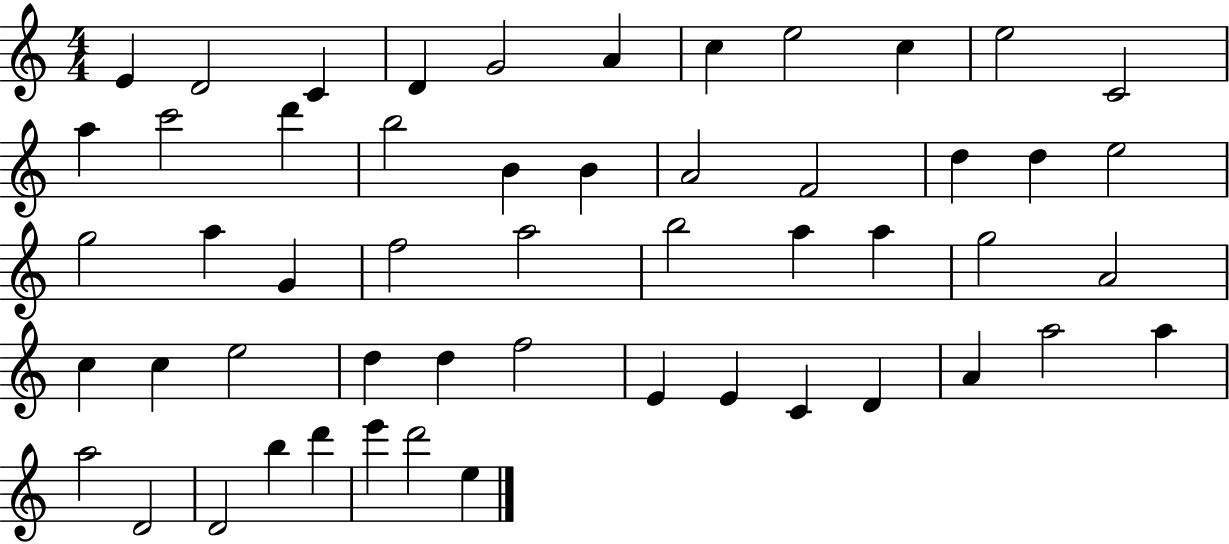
{
  \clef treble
  \numericTimeSignature
  \time 4/4
  \key c \major
  e'4 d'2 c'4 | d'4 g'2 a'4 | c''4 e''2 c''4 | e''2 c'2 | \break a''4 c'''2 d'''4 | b''2 b'4 b'4 | a'2 f'2 | d''4 d''4 e''2 | \break g''2 a''4 g'4 | f''2 a''2 | b''2 a''4 a''4 | g''2 a'2 | \break c''4 c''4 e''2 | d''4 d''4 f''2 | e'4 e'4 c'4 d'4 | a'4 a''2 a''4 | \break a''2 d'2 | d'2 b''4 d'''4 | e'''4 d'''2 e''4 | \bar "|."
}